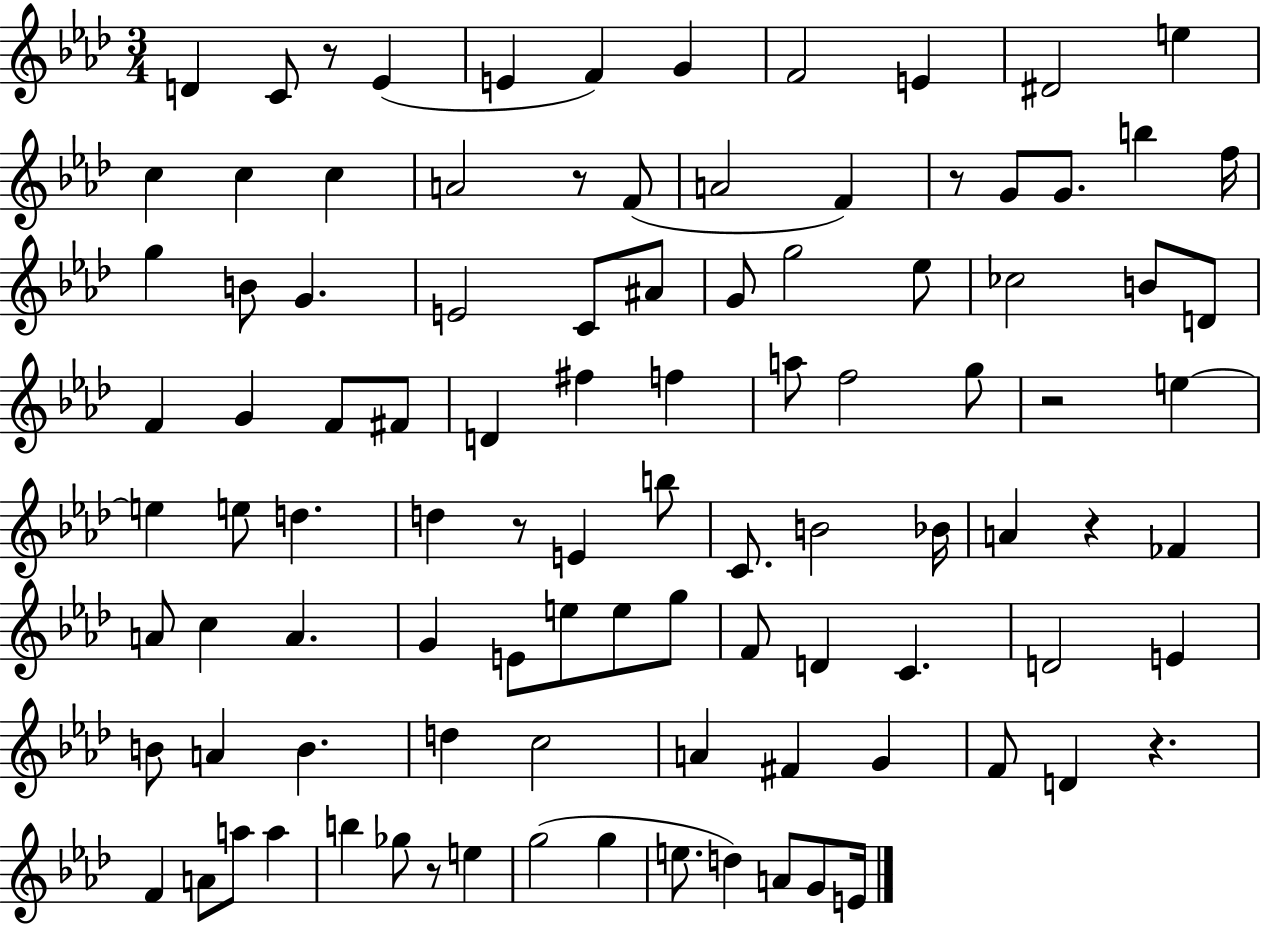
X:1
T:
M:3/4
L:1/8
K:Ab
=D2 C z (E2 | =E2 F2) G2 | F4 =E2 | ^D4 =e2 |
c2 c2 c2 | =A4 z (F | =A4 F2) | z G G3/2 =b2 f/2 |
g2 =B G3 | =E4 C ^A | G g4 e | _c4 =B =D |
F2 G2 F ^F | =D2 ^f2 =f2 | =a f4 g | z4 =e2- |
=e2 =e =d3 | =d2 z =E2 =b | C3/2 =B4 _B/2 | =A2 z2 _F2 |
=A c2 =A3 | G2 =E =e =e g | F =D2 C3 | =D4 =E2 |
=B =A2 =B3 | =d2 c4 | =A2 ^F2 G2 | F =D2 z3 |
F2 =A =a =a2 | =b2 _g z =e2 | (g4 g2 | =e3/2 =d2) =A G =E/2 |]